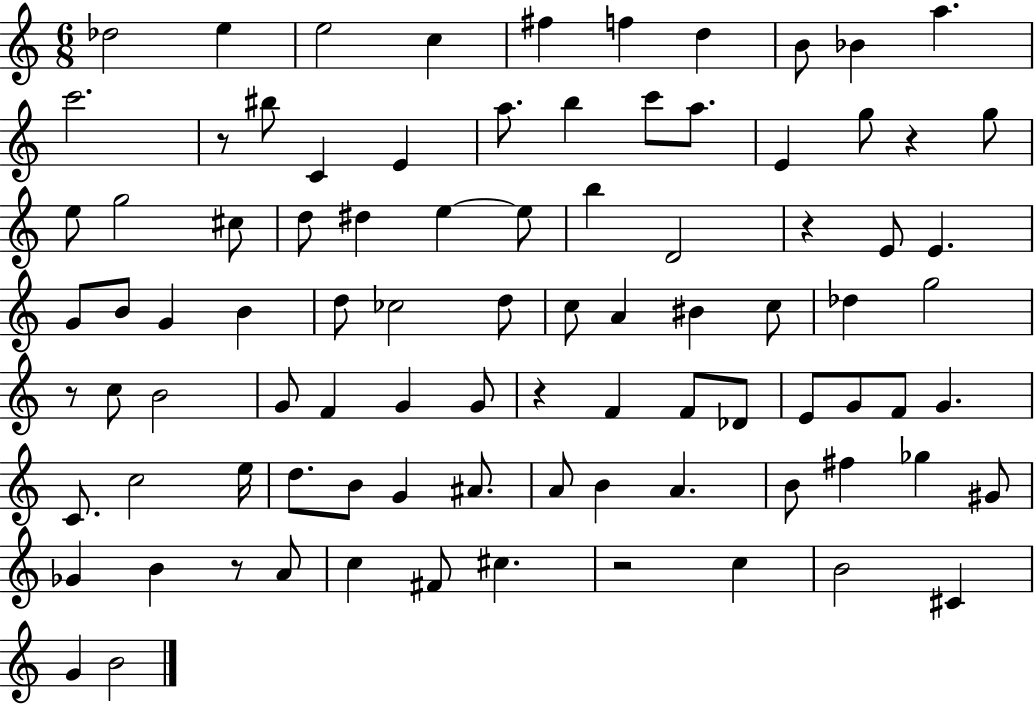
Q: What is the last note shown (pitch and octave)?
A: B4